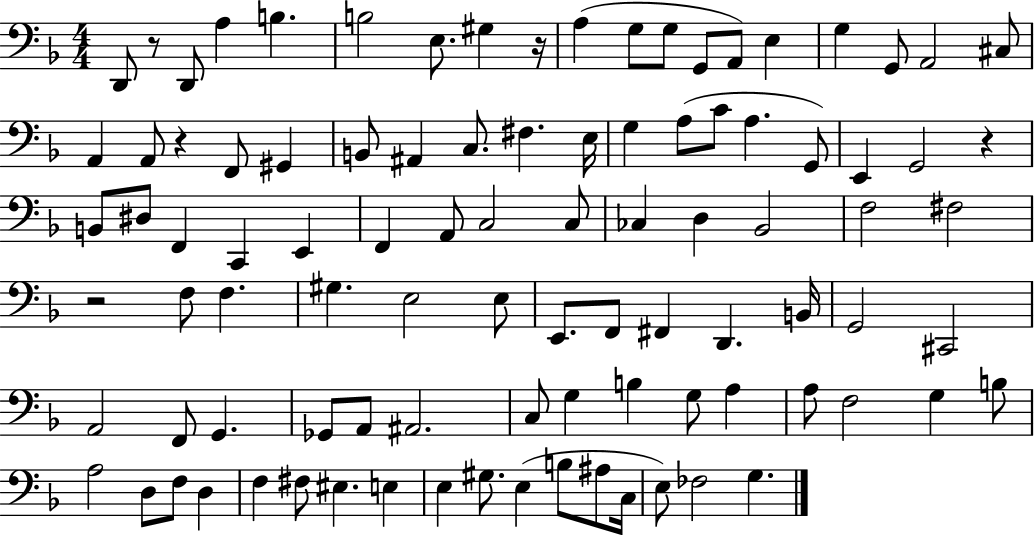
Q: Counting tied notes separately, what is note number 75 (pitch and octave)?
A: A3